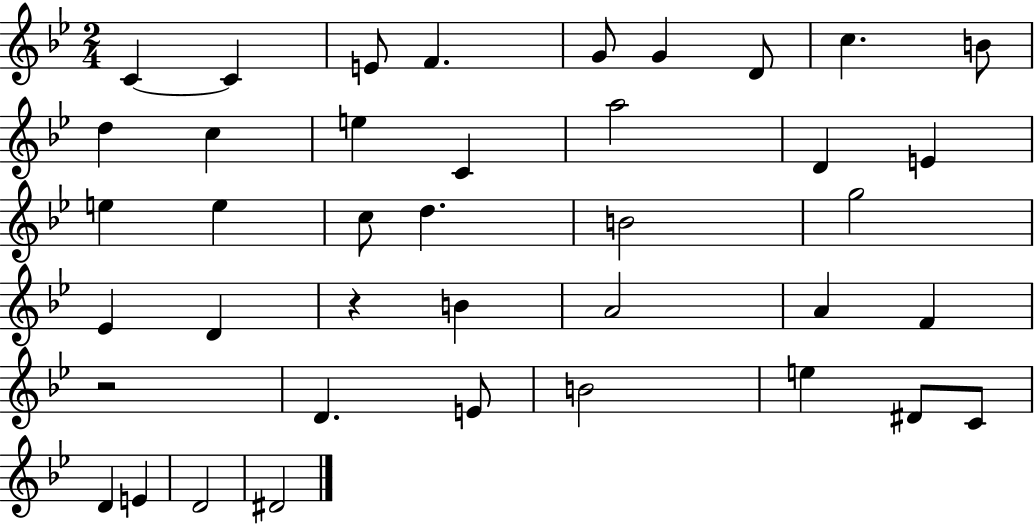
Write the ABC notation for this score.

X:1
T:
M:2/4
L:1/8
K:Bb
C2- C2 | =E F3 | G G2 D | c3 =B |
d2 c2 | =e2 C2 | a4 | D2 =E2 |
=e2 =e2 | c d3 | =B4 | g4 |
E2 D2 | z2 =B2 | A4 | A2 F2 |
z4 | D3 =E | =B4 | =e2 ^D C |
D2 =E2 | D4 | ^D4 |]